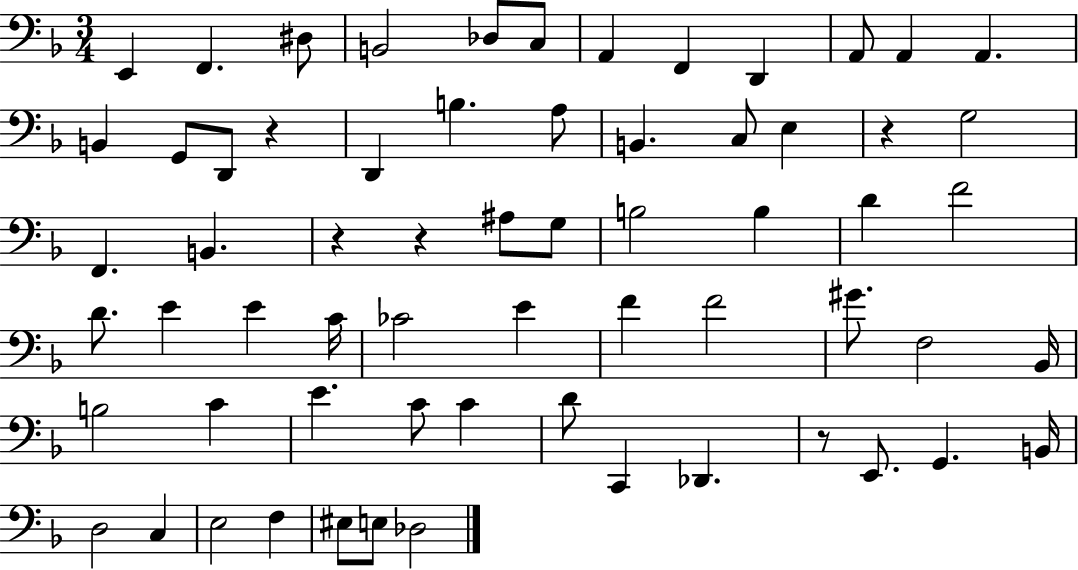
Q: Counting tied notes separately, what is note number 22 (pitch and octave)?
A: G3